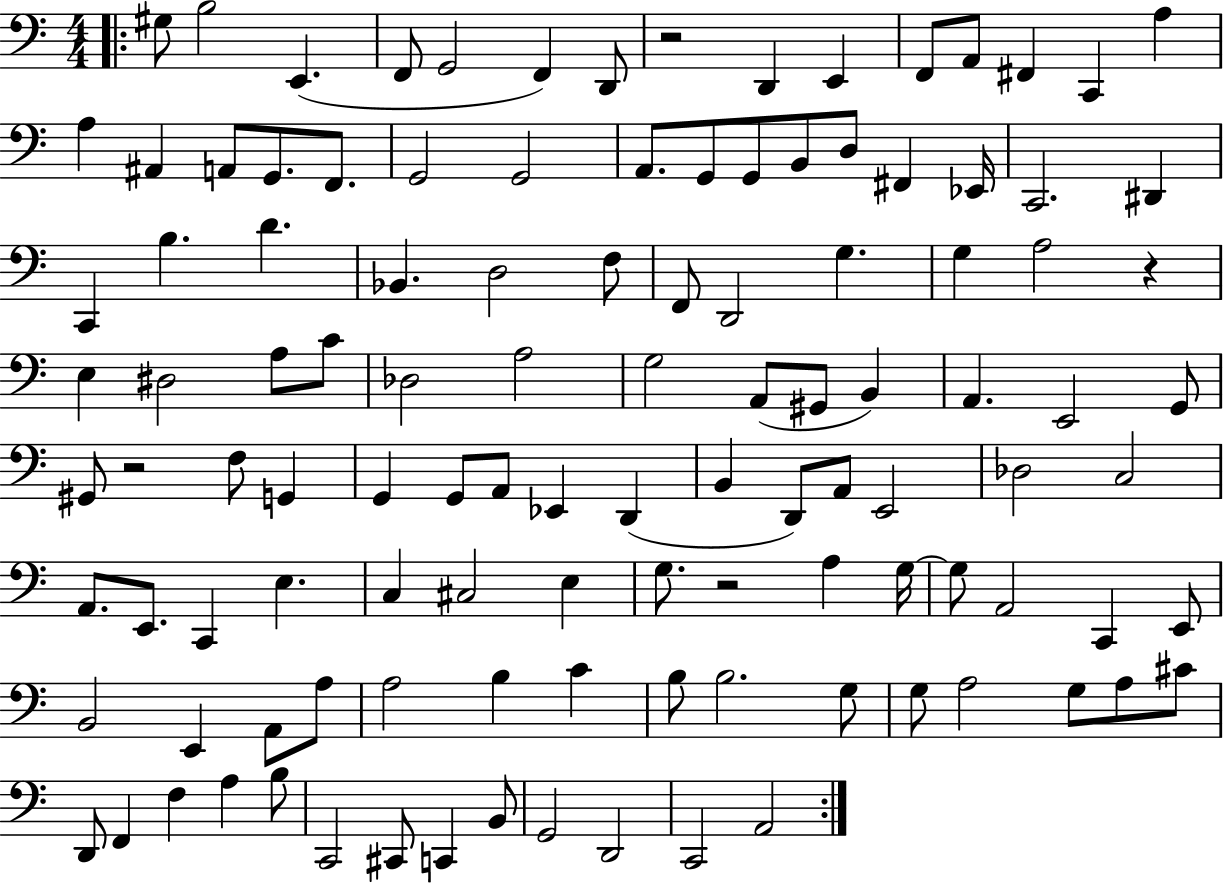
G#3/e B3/h E2/q. F2/e G2/h F2/q D2/e R/h D2/q E2/q F2/e A2/e F#2/q C2/q A3/q A3/q A#2/q A2/e G2/e. F2/e. G2/h G2/h A2/e. G2/e G2/e B2/e D3/e F#2/q Eb2/s C2/h. D#2/q C2/q B3/q. D4/q. Bb2/q. D3/h F3/e F2/e D2/h G3/q. G3/q A3/h R/q E3/q D#3/h A3/e C4/e Db3/h A3/h G3/h A2/e G#2/e B2/q A2/q. E2/h G2/e G#2/e R/h F3/e G2/q G2/q G2/e A2/e Eb2/q D2/q B2/q D2/e A2/e E2/h Db3/h C3/h A2/e. E2/e. C2/q E3/q. C3/q C#3/h E3/q G3/e. R/h A3/q G3/s G3/e A2/h C2/q E2/e B2/h E2/q A2/e A3/e A3/h B3/q C4/q B3/e B3/h. G3/e G3/e A3/h G3/e A3/e C#4/e D2/e F2/q F3/q A3/q B3/e C2/h C#2/e C2/q B2/e G2/h D2/h C2/h A2/h